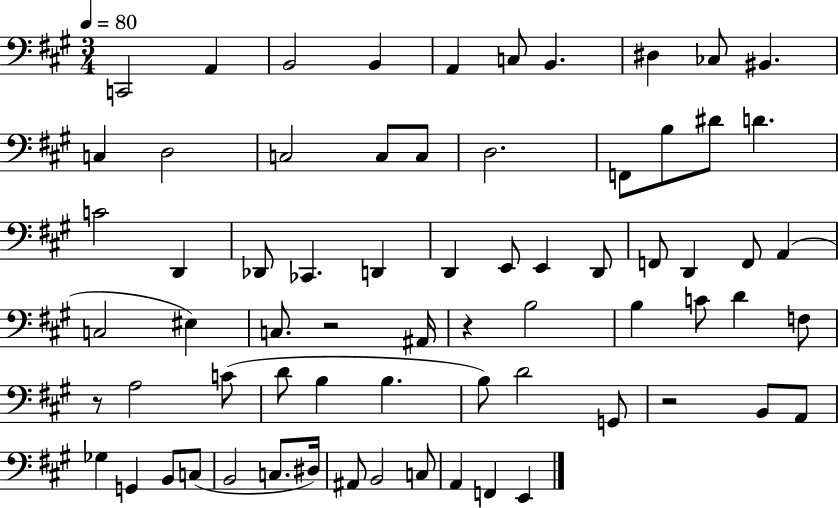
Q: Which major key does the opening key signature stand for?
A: A major